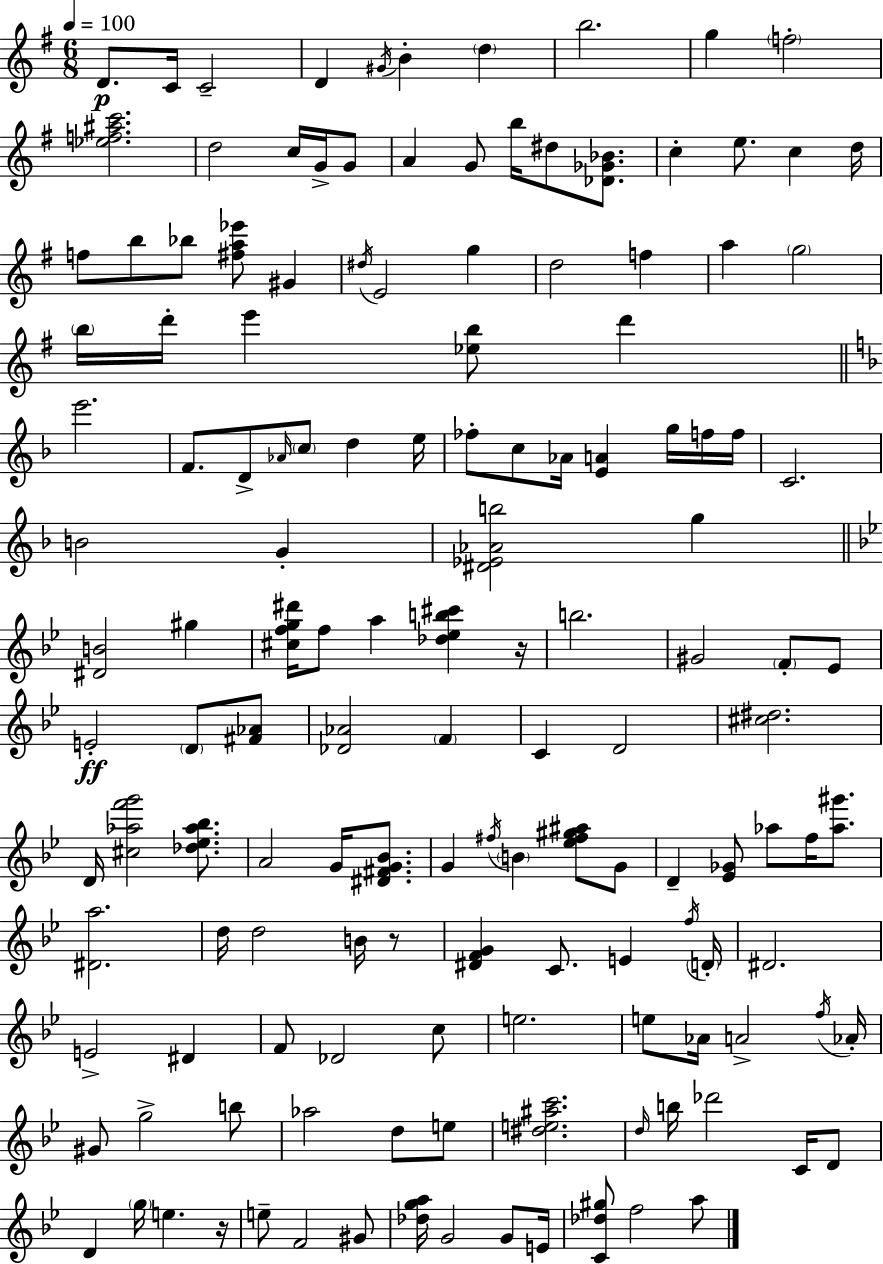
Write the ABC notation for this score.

X:1
T:
M:6/8
L:1/8
Q:1/4=100
K:G
!p!D3/2 C/2 !tenuto!C4 | D2 {/^G/2} .B2 d2 | b6 | g2 .=f4 |
[_e=f^ac']6 | d4 c/2 !accent!G/2 G | A2 G b/2 ^d [_D_G_B]3/2 | .c2 e3/2 c2 d/2 |
=f b _b [^fa_e'] ^G2 | {/^d/2} E4 g2 | d4 =f2 | a2 g4 |
b/2 .d'/2 e'2 [_eb] d'2 ||
K:F
e'6 | F3/2 !accent!D {_A/2} c d2 e/2 | ._f c _A/2 [E=A]2 g/2 =f/2 =f/2 | C6 |
=B4 .G2 | [^D_E_A=b]4 g2 ||
K:Bb
[^D=B]4 ^g2 | [^cfg^d']/2 f a2 [_de=b^c']2 z/2 | =b6 | ^G4 .F E |
!ff!.=E4 D [^F_A] | [_D_A]4 F2 | C2 D4 | [^c^d]6 |
D/2 [^c_af'g']4 [_de_ab]3/2 | A4 G/2 [^D^FGB]3/2 | G2 {/^f/2} =B2 [e^f^g^a] =G | !tenuto!D2 [E_G] _a f/2 [_a^g']3/2 |
[^Da]6 | d/2 d4 =B/2 z | [^DFG]2 C3/2 =E2 {/f/2} .=D/2 | ^D6 |
!accent!=E4 ^D2 | F _D4 c | =e6 | =e _A/2 !accent!=A4 {/f/2} ._A/2 |
^G !accent!=g4 =b | _a4 d =e | [^d=e^ac']6 | {d/2} =b/2 _d'4 C/2 =D |
D2 g/2 =e3 z/2 | !tenuto!=e F4 ^G | [_dga]/2 G4 G =E/2 | [C_d^g] f4 a |]